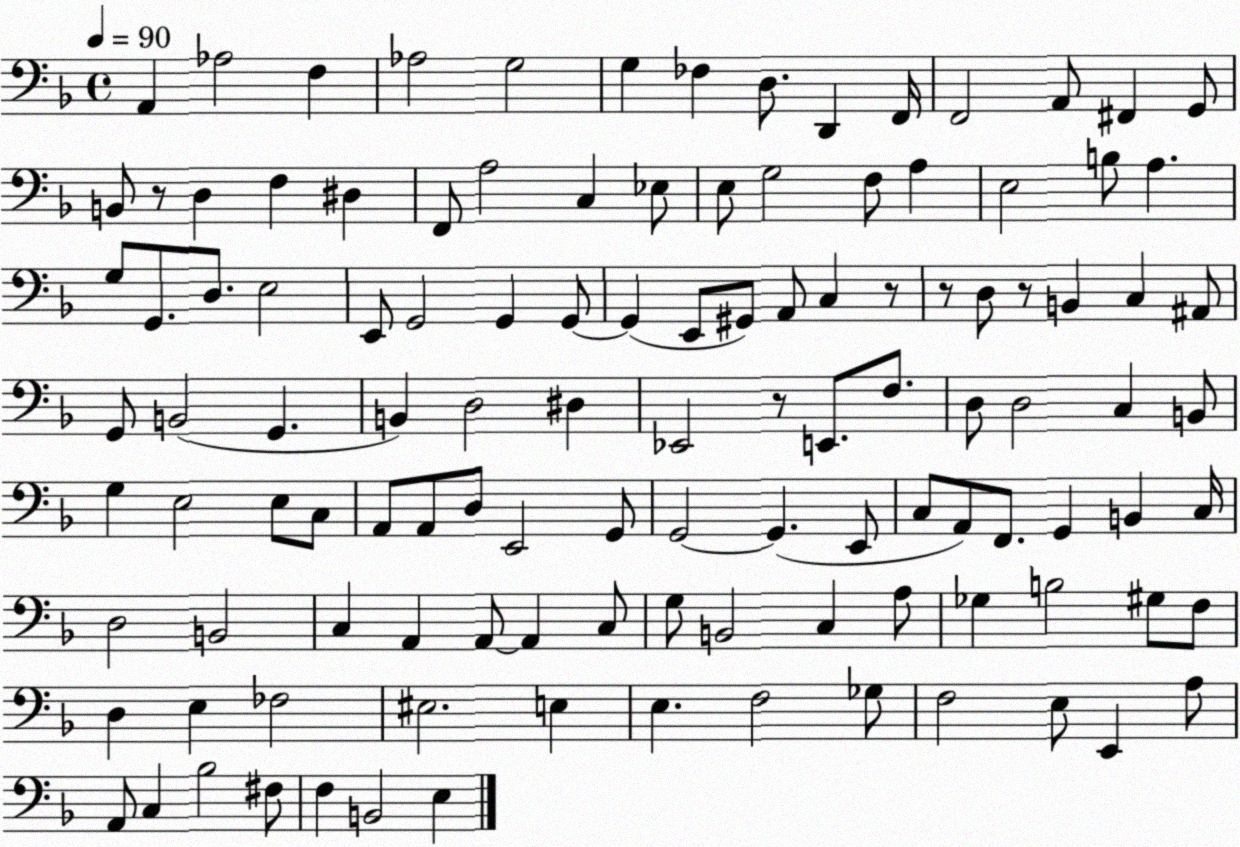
X:1
T:
M:C
L:1/8
Q:1/4=90
K:F clef=bass
A,,2 _A,4 F,2 | _A,4 G,4 | G,2 _F,2 D,3/2 D,,2 =F,,/2 | F,,4 A,, ^F,,2 G,, |
=B,, z D,2 F,2 ^D,2 | F,, A,4 C,2 _E, | E, G,4 F, A,2 | E,4 =B, A,3 |
G, G,,3/2 D,3/2 E,4 | E,, G,,4 G,,2 G,,- | (G,,2 E,, ^G,,) A,, C,2 z | z D, z =B,,2 C,2 ^A,, |
G,, (=B,,4 G,,3 | =B,,2) D,4 ^D,2 | _E,,4 z =E,,3/2 F,3/2 | D, D,4 C,2 =B,, |
G,2 E,4 E, C, | A,, A,, D, E,,4 G,, | G,,4- (G,,3 E,, | C, A,,) F,,3/2 G,,2 =B,,2 C,/2 |
D,4 =B,,4 | C,2 A,,2 A,,- A,,2 C, | G, =B,,4 C,2 A, | _G,2 =B,4 ^G, F, |
D,2 E,2 _F,4 | ^E,6 =E,2 | E,3 F,4 _G, | F,4 E, E,,2 A, |
A,, C,2 B,4 ^F, | F,2 =B,,4 E,2 |]